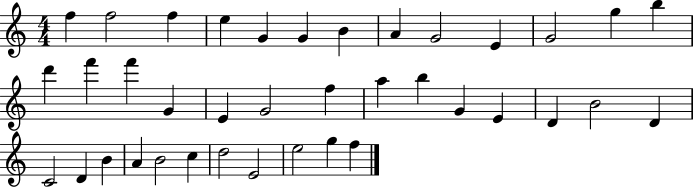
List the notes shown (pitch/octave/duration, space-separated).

F5/q F5/h F5/q E5/q G4/q G4/q B4/q A4/q G4/h E4/q G4/h G5/q B5/q D6/q F6/q F6/q G4/q E4/q G4/h F5/q A5/q B5/q G4/q E4/q D4/q B4/h D4/q C4/h D4/q B4/q A4/q B4/h C5/q D5/h E4/h E5/h G5/q F5/q